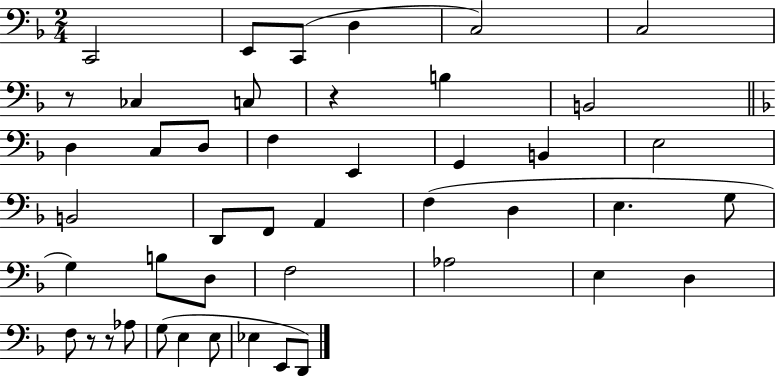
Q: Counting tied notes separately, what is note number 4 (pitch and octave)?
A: D3